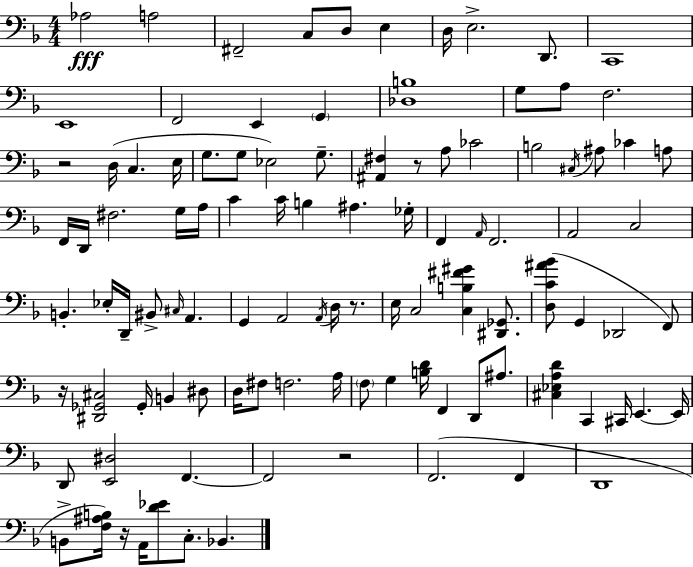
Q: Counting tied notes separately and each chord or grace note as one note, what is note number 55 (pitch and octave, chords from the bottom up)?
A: G2